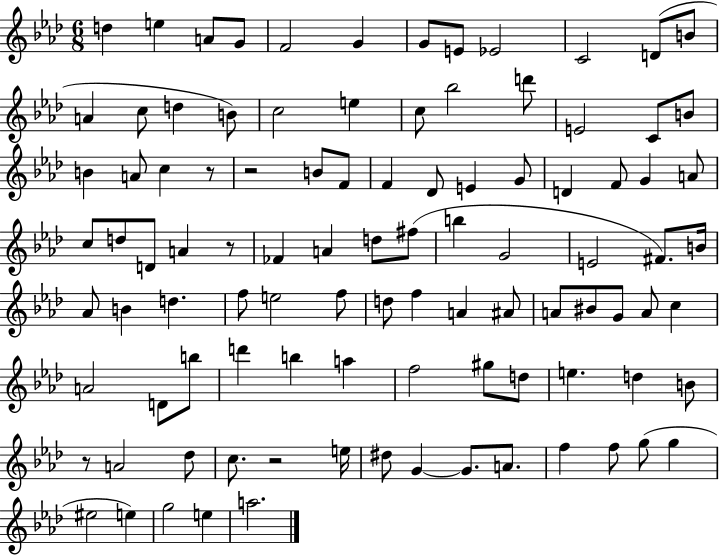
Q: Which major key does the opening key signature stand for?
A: Ab major